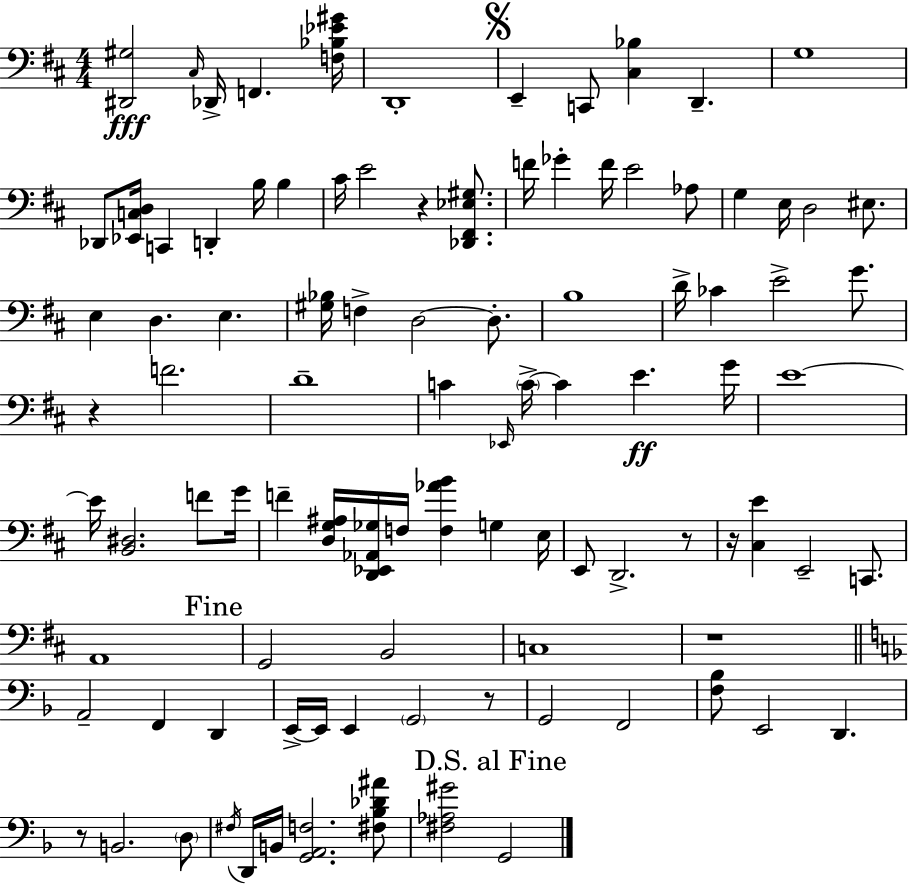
X:1
T:
M:4/4
L:1/8
K:D clef=bass
!fff![^D,,^G,]4 {C,/2} !accent!_D,,/2 =F,,3 [=F,_B,_E^G]/2 | .D,,8 !segno!| !tenuto!E,,2 =C,, [^C,_B,]2 !tenuto!D,,3 | G,8 |
_D,, [_E,,=C,=D,]/2 =C,,2 .=D,,2 B,/2 B,2 | C/2 E4 z2 [_D,,F,,_E,^G,]3/2 | =F/2 ._G2 =F/2 E4 _A, | G,2 E,/2 D,4 ^E,3/2 |
E,2 D,3 E,3 | [^G,_B,]/2 !accent!=F,2 D,4- .D,3/2 | B,8 | !accent!D/2 _C2 !accent!E4 G3/2 |
z2 =F6 | !tenuto!D8 | =C2 {_E,,/2} !accent!=C/2- =C2 !ff!=E3 G/2 | E8- |
E/2 [B,,^D,]6 =F G/2 | !tenuto!=F2 [D,G,^A,]/2 [D,,_E,,_A,,_G,]/2 =F,/2 [=F,_AB]2 =G,2 =E,/2 | E,, !accent!D,,6 z | z/2 [C,E]2 !tenuto!E,,4 =C,,3/2 |
A,,8 "^Fine"| G,,4 B,,4 | =C,8 | z8 ||
K:F clef=bass
!tenuto!A,,4 F,,2 D,,2 | !accent!E,,/2- E,,/2 E,,2 G,,4 z | G,,4 F,,4 | [F,B,] E,,4 D,,3 |
z =B,,6 D, | {/^F,/2} D,,/2 =B,,/2 [G,,A,,=F,]6 [^F,_B,_D^A] | [^F,_A,^G]4 =G,,4 "^D.S. al Fine"|]